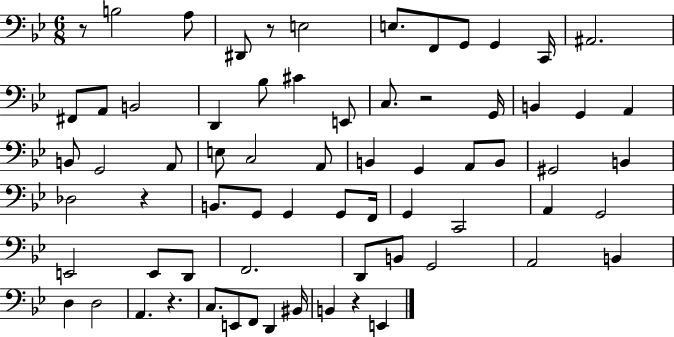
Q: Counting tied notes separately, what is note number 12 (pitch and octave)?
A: A2